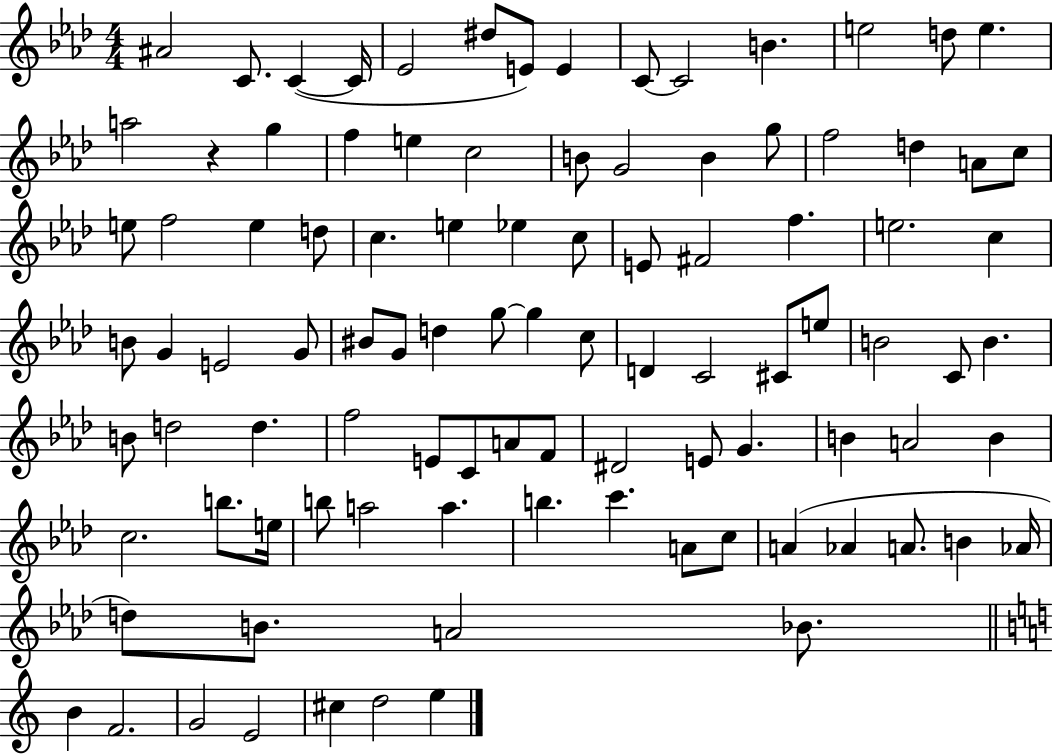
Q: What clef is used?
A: treble